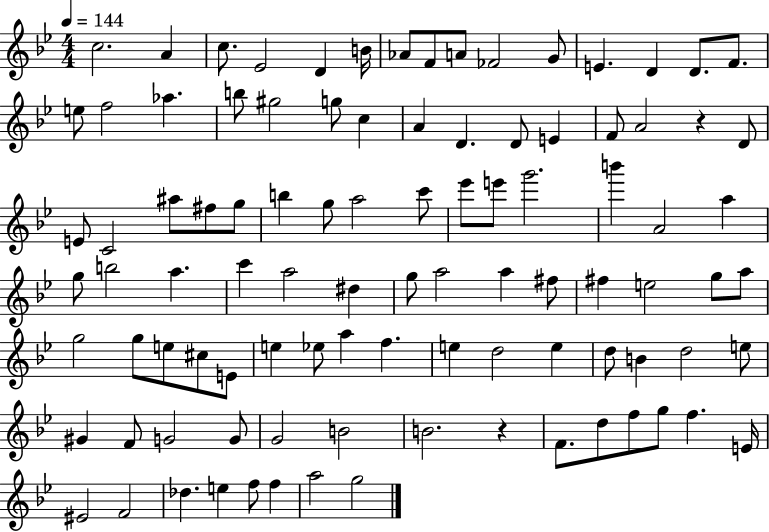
C5/h. A4/q C5/e. Eb4/h D4/q B4/s Ab4/e F4/e A4/e Fb4/h G4/e E4/q. D4/q D4/e. F4/e. E5/e F5/h Ab5/q. B5/e G#5/h G5/e C5/q A4/q D4/q. D4/e E4/q F4/e A4/h R/q D4/e E4/e C4/h A#5/e F#5/e G5/e B5/q G5/e A5/h C6/e Eb6/e E6/e G6/h. B6/q A4/h A5/q G5/e B5/h A5/q. C6/q A5/h D#5/q G5/e A5/h A5/q F#5/e F#5/q E5/h G5/e A5/e G5/h G5/e E5/e C#5/e E4/e E5/q Eb5/e A5/q F5/q. E5/q D5/h E5/q D5/e B4/q D5/h E5/e G#4/q F4/e G4/h G4/e G4/h B4/h B4/h. R/q F4/e. D5/e F5/e G5/e F5/q. E4/s E#4/h F4/h Db5/q. E5/q F5/e F5/q A5/h G5/h